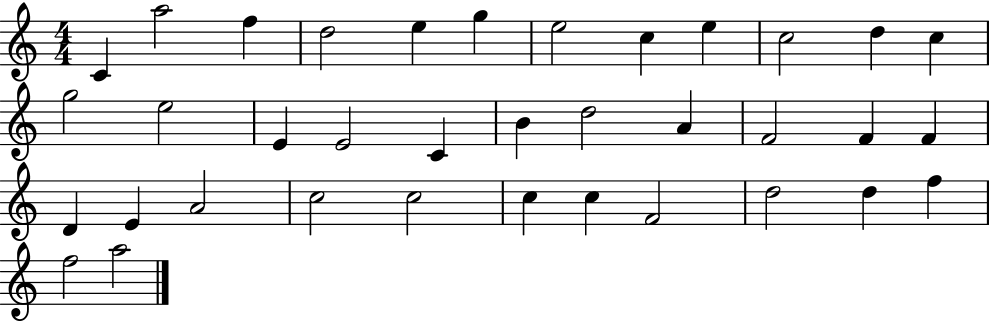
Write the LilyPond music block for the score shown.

{
  \clef treble
  \numericTimeSignature
  \time 4/4
  \key c \major
  c'4 a''2 f''4 | d''2 e''4 g''4 | e''2 c''4 e''4 | c''2 d''4 c''4 | \break g''2 e''2 | e'4 e'2 c'4 | b'4 d''2 a'4 | f'2 f'4 f'4 | \break d'4 e'4 a'2 | c''2 c''2 | c''4 c''4 f'2 | d''2 d''4 f''4 | \break f''2 a''2 | \bar "|."
}